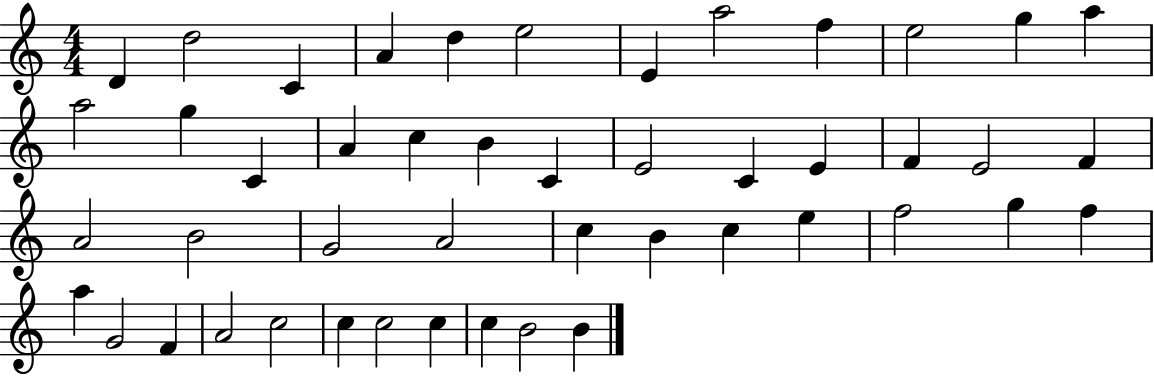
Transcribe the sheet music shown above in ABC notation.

X:1
T:
M:4/4
L:1/8
K:C
D2 d4 C2 | A2 d2 e4 | E2 a4 f2 | e4 g2 a2 |
a4 g2 C2 | A2 c2 B2 C2 | E4 C2 E2 | F2 E4 F2 |
A4 B4 | G4 A4 | c2 B2 c2 e2 | f4 g2 f2 |
a2 G4 F2 | A4 c4 | c2 c4 c2 | c2 B4 B2 |]